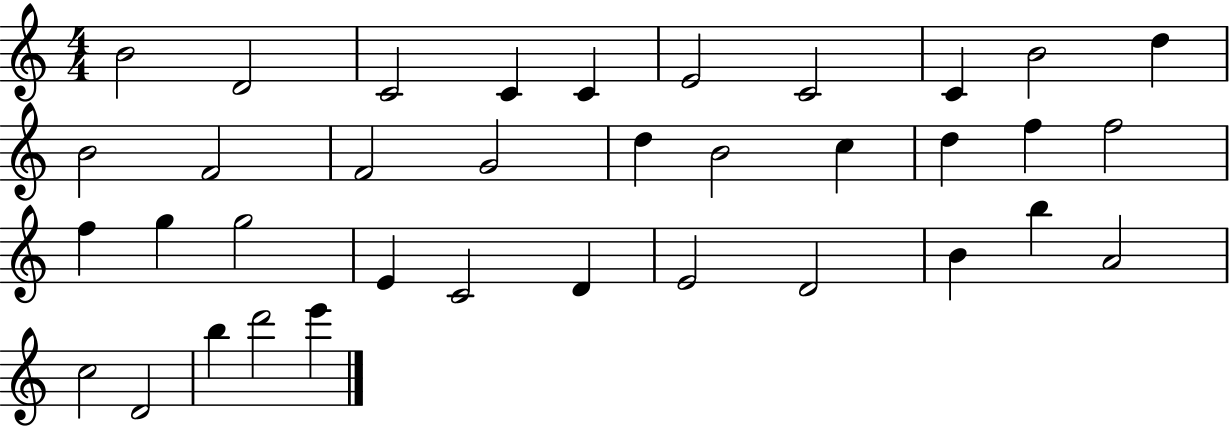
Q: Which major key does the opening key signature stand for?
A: C major